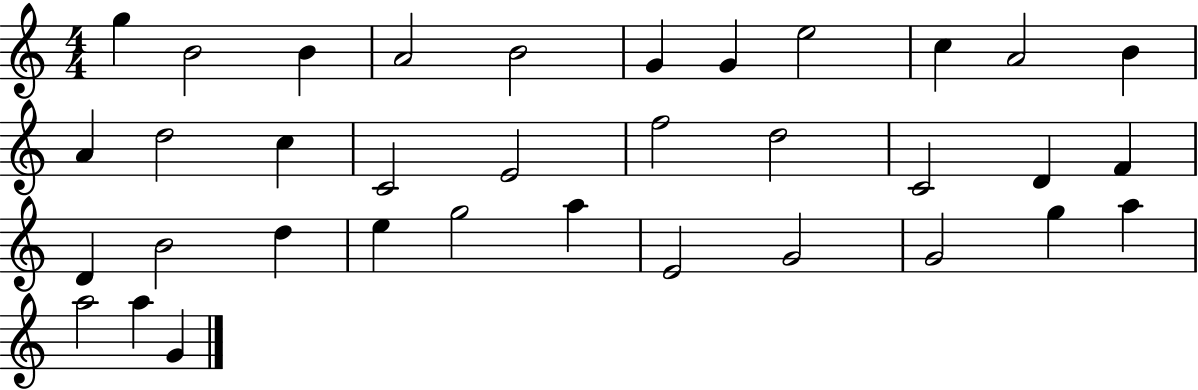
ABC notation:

X:1
T:
M:4/4
L:1/8
K:C
g2 B4 B2 | A4 B4 | G2 G2 e4 | c2 A4 B2 |
A2 d4 c2 | C4 E4 | f4 d4 | C4 D2 F2 |
D2 B4 d2 | e2 g4 a2 | E4 G4 | G4 g2 a2 |
a4 a2 G2 |]